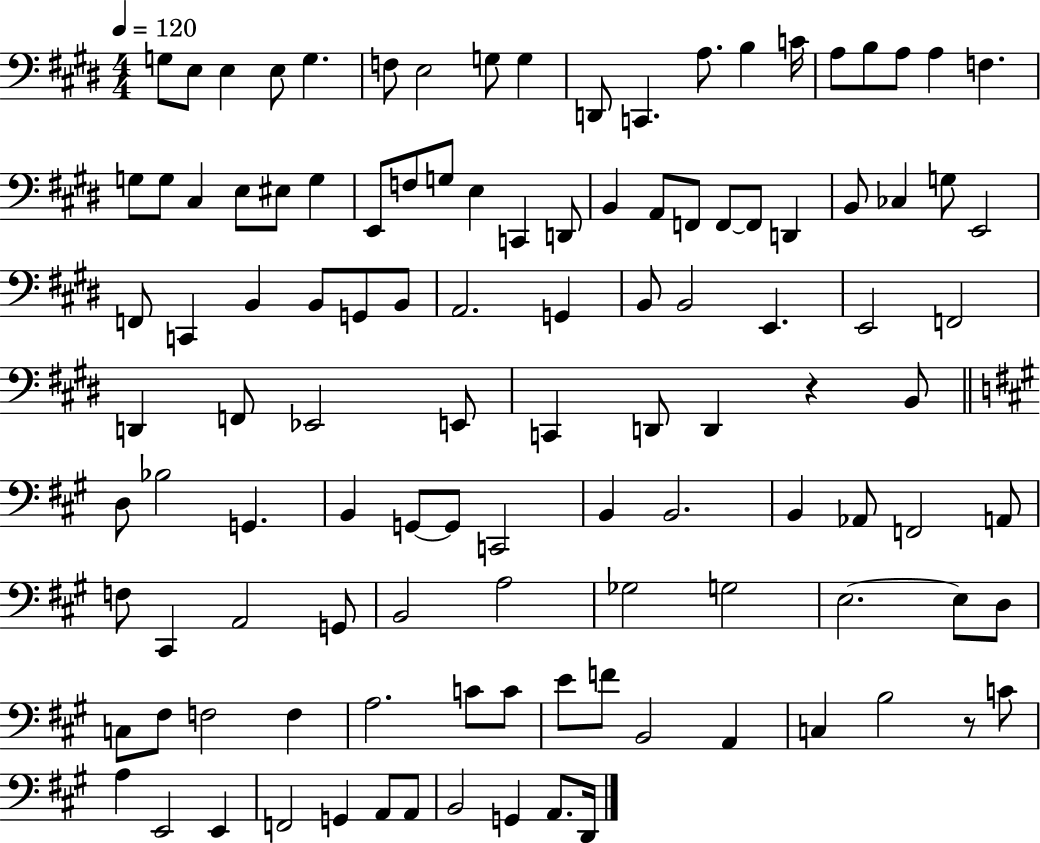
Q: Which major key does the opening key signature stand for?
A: E major